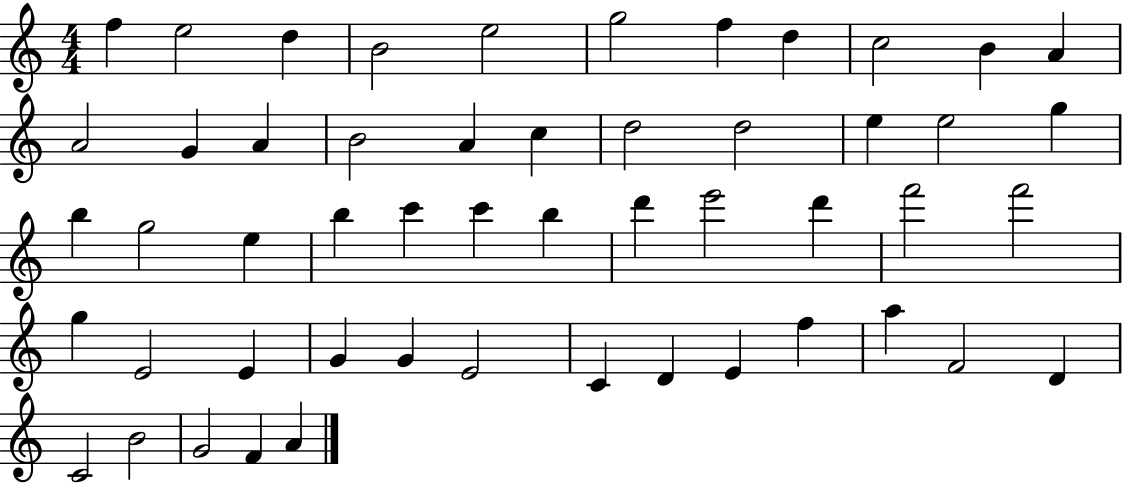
X:1
T:
M:4/4
L:1/8
K:C
f2 e4 d2 | B4 e4 | g4 f2 d2 | c4 B2 A2 |
A4 G2 A2 | B4 A2 c2 | d4 d4 | e2 e4 g2 |
b2 g4 e2 | b2 c'2 c'2 b2 | d'2 e'4 d'2 | f'4 f'4 |
g2 E4 E2 | G2 G2 E4 | C2 D2 E2 f2 | a2 F4 D2 |
C4 B4 | G4 F2 A2 |]